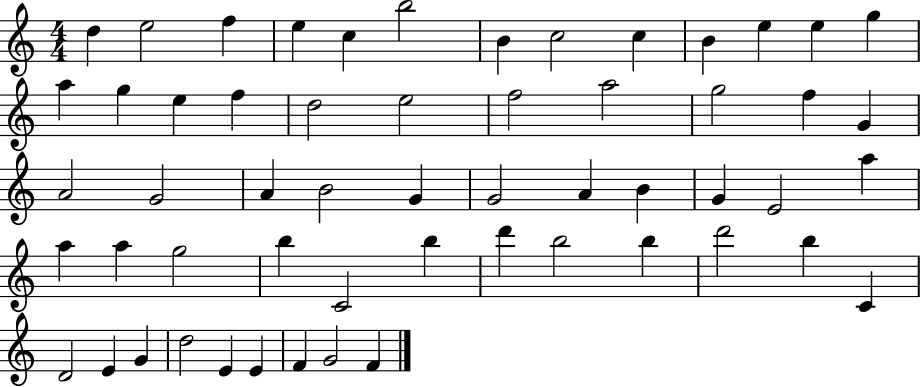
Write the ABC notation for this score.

X:1
T:
M:4/4
L:1/8
K:C
d2 e4 f2 | e2 c2 b4 | B2 c4 c2 | B2 e2 e2 g2 |
a2 g2 e2 f2 | d4 e4 | f4 a4 | g4 f2 G2 |
A4 G4 | A2 B4 G2 | G4 A2 B2 | G2 E4 a2 |
a2 a2 g4 | b2 C4 b2 | d'2 b4 b2 | d'4 b2 C2 |
D4 E2 G2 | d4 E2 E2 | F2 G4 F2 |]